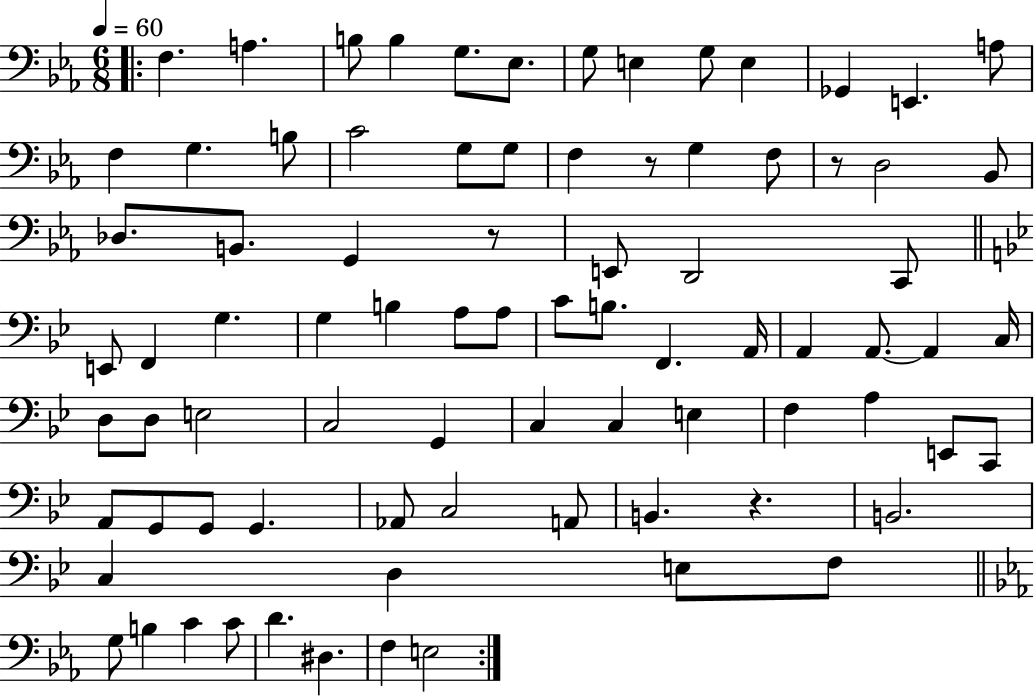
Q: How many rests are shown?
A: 4